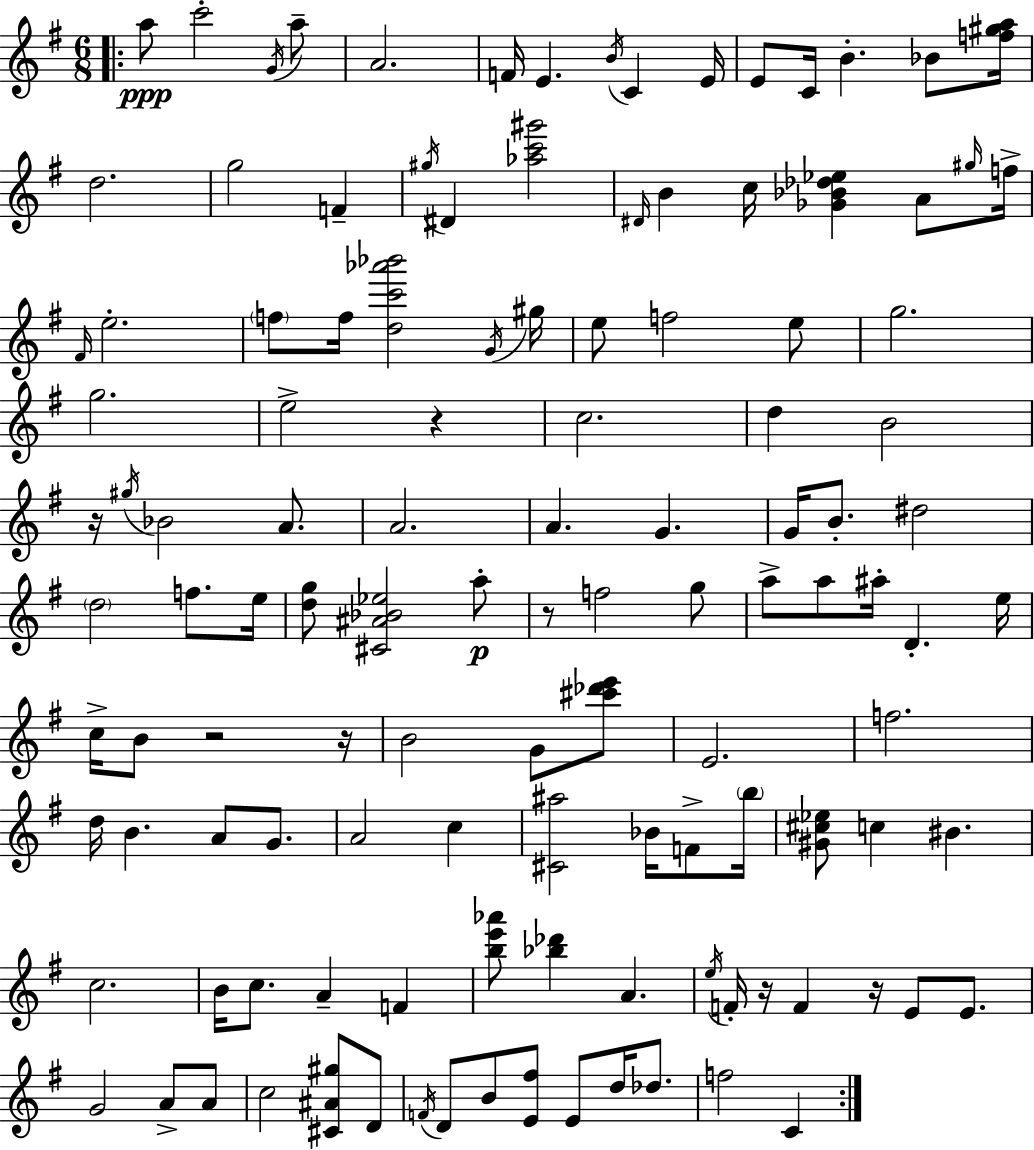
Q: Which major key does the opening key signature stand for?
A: G major